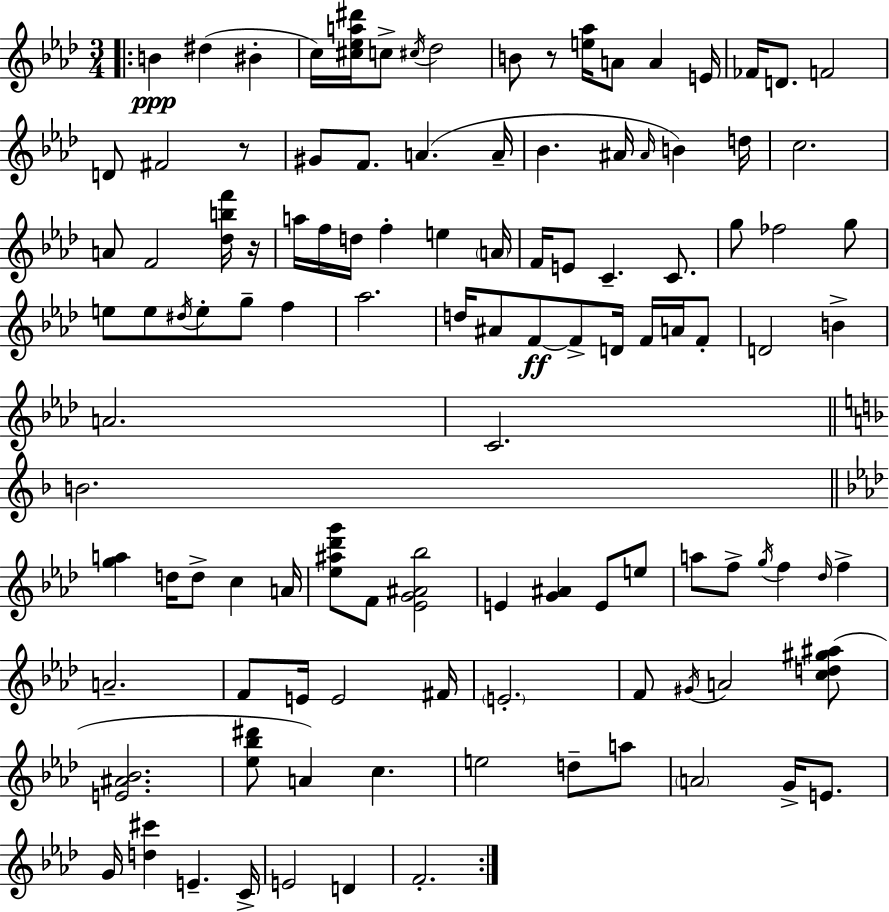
B4/q D#5/q B#4/q C5/s [C#5,Eb5,A5,D#6]/s C5/e {C#5/s} Db5/h B4/e R/e [E5,Ab5]/s A4/e A4/q E4/s Fb4/s D4/e. F4/h D4/e F#4/h R/e G#4/e F4/e. A4/q. A4/s Bb4/q. A#4/s {A#4/s} B4/q D5/s C5/h. A4/e F4/h [Db5,B5,F6]/s R/s A5/s F5/s D5/s F5/q E5/q A4/s F4/s E4/e C4/q. C4/e. G5/e Fb5/h G5/e E5/e E5/e {D#5/s} E5/e G5/e F5/q Ab5/h. D5/s A#4/e F4/e F4/e D4/s F4/s A4/s F4/e D4/h B4/q A4/h. C4/h. B4/h. [G5,A5]/q D5/s D5/e C5/q A4/s [Eb5,A#5,Db6,G6]/e F4/e [Eb4,G4,A#4,Bb5]/h E4/q [G4,A#4]/q E4/e E5/e A5/e F5/e {G5/s} F5/q {Db5/s} F5/q A4/h. F4/e E4/s E4/h F#4/s E4/h. F4/e {G#4/s} A4/h [C5,D5,G#5,A#5]/e [E4,A#4,Bb4]/h. [Eb5,Bb5,D#6]/e A4/q C5/q. E5/h D5/e A5/e A4/h G4/s E4/e. G4/s [D5,C#6]/q E4/q. C4/s E4/h D4/q F4/h.